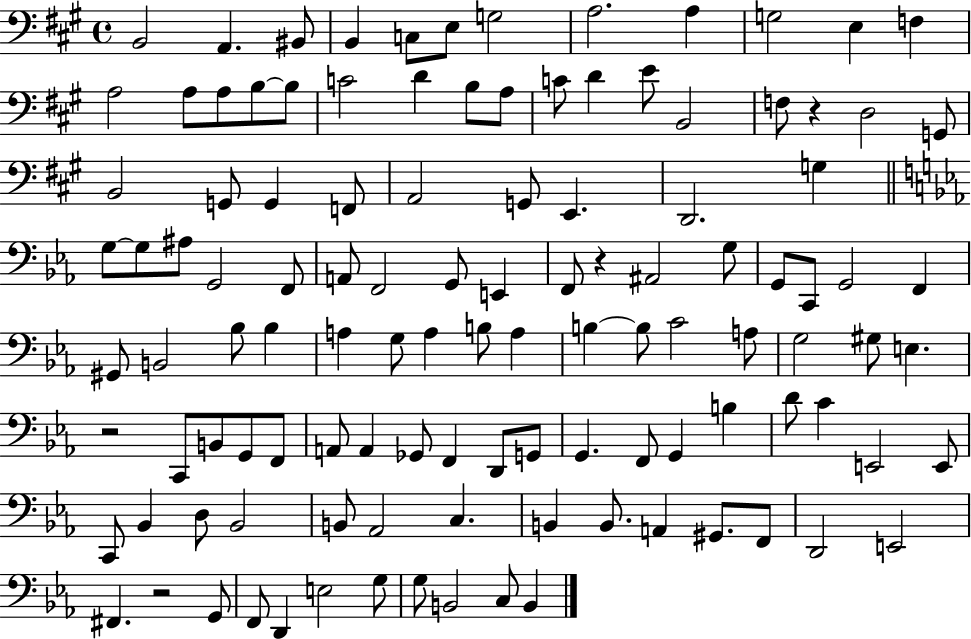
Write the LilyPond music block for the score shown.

{
  \clef bass
  \time 4/4
  \defaultTimeSignature
  \key a \major
  b,2 a,4. bis,8 | b,4 c8 e8 g2 | a2. a4 | g2 e4 f4 | \break a2 a8 a8 b8~ b8 | c'2 d'4 b8 a8 | c'8 d'4 e'8 b,2 | f8 r4 d2 g,8 | \break b,2 g,8 g,4 f,8 | a,2 g,8 e,4. | d,2. g4 | \bar "||" \break \key ees \major g8~ g8 ais8 g,2 f,8 | a,8 f,2 g,8 e,4 | f,8 r4 ais,2 g8 | g,8 c,8 g,2 f,4 | \break gis,8 b,2 bes8 bes4 | a4 g8 a4 b8 a4 | b4~ b8 c'2 a8 | g2 gis8 e4. | \break r2 c,8 b,8 g,8 f,8 | a,8 a,4 ges,8 f,4 d,8 g,8 | g,4. f,8 g,4 b4 | d'8 c'4 e,2 e,8 | \break c,8 bes,4 d8 bes,2 | b,8 aes,2 c4. | b,4 b,8. a,4 gis,8. f,8 | d,2 e,2 | \break fis,4. r2 g,8 | f,8 d,4 e2 g8 | g8 b,2 c8 b,4 | \bar "|."
}